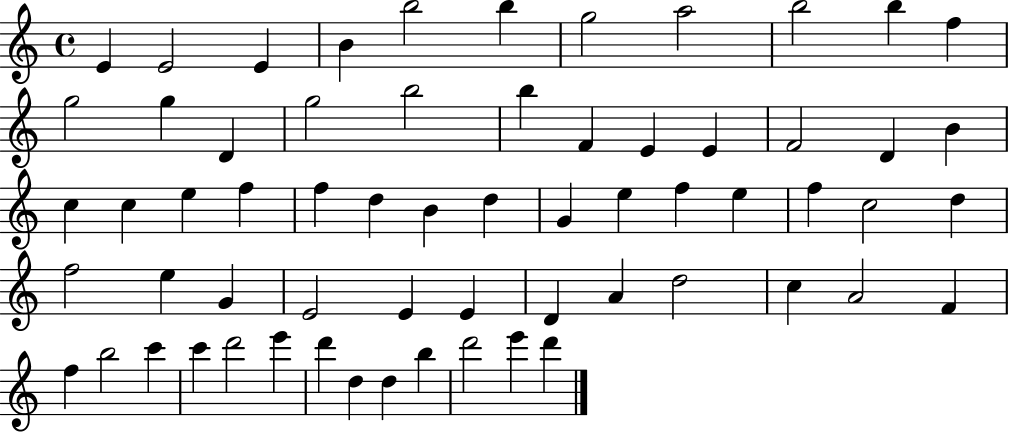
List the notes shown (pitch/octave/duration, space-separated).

E4/q E4/h E4/q B4/q B5/h B5/q G5/h A5/h B5/h B5/q F5/q G5/h G5/q D4/q G5/h B5/h B5/q F4/q E4/q E4/q F4/h D4/q B4/q C5/q C5/q E5/q F5/q F5/q D5/q B4/q D5/q G4/q E5/q F5/q E5/q F5/q C5/h D5/q F5/h E5/q G4/q E4/h E4/q E4/q D4/q A4/q D5/h C5/q A4/h F4/q F5/q B5/h C6/q C6/q D6/h E6/q D6/q D5/q D5/q B5/q D6/h E6/q D6/q